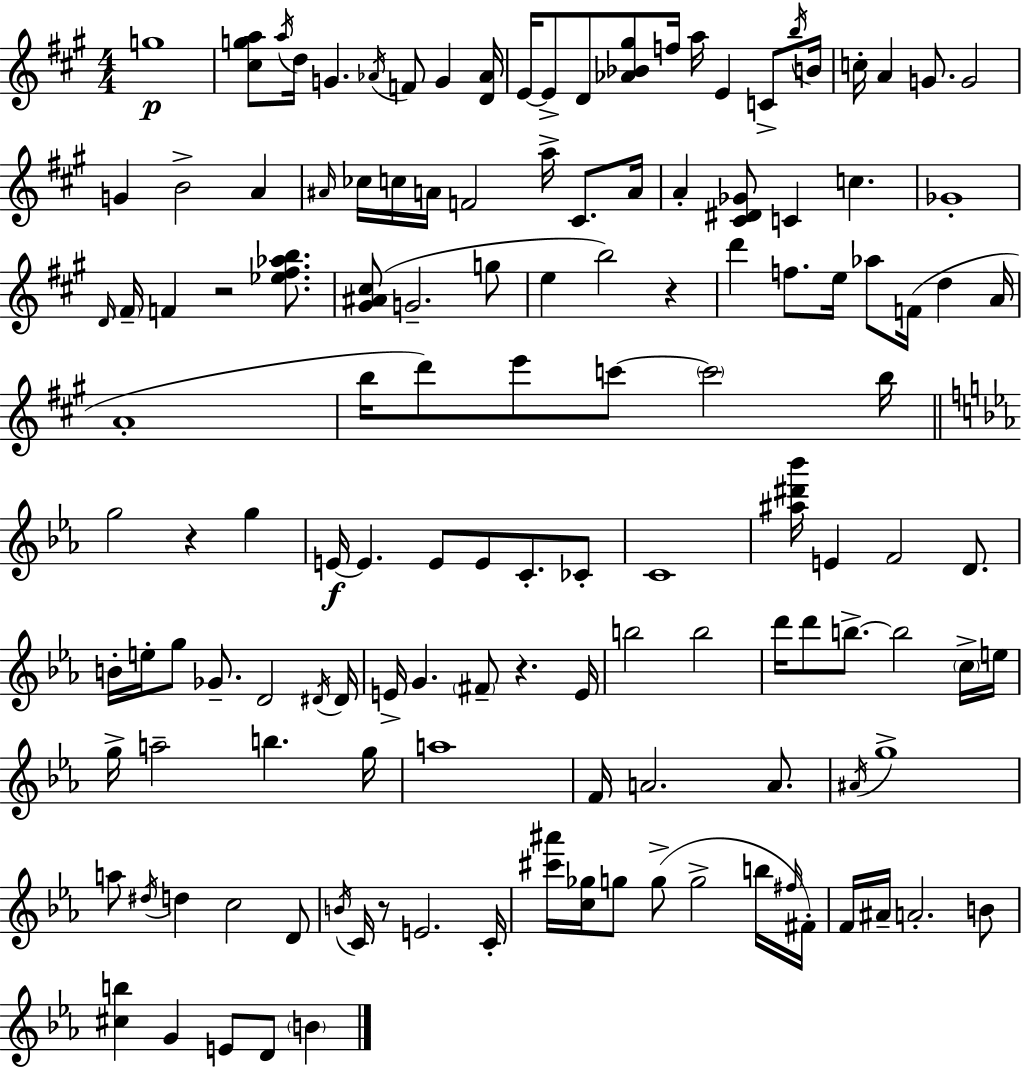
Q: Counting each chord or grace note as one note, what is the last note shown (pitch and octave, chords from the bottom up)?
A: B4